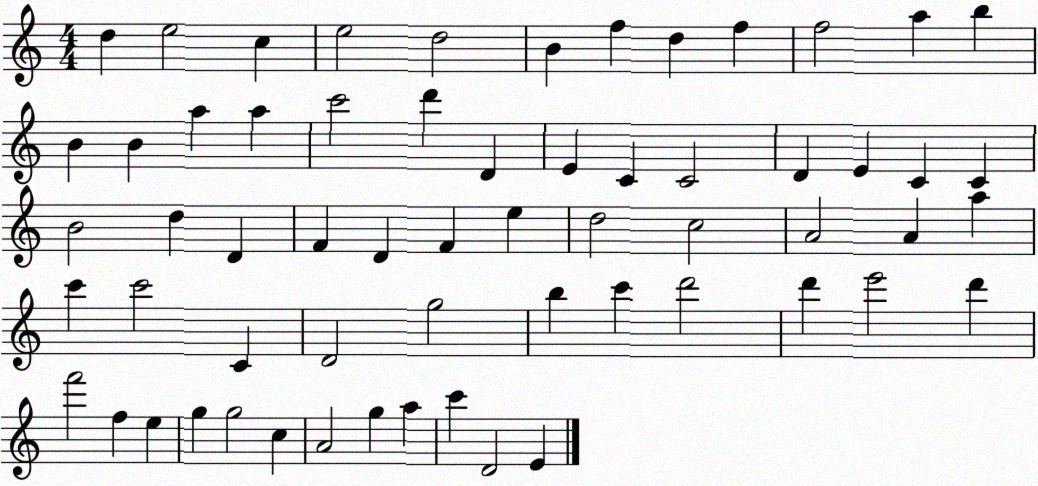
X:1
T:
M:4/4
L:1/8
K:C
d2 e4 c2 | e4 d4 | B2 f2 d2 f2 | f4 a2 b2 |
B2 B2 a2 a2 | c'4 d'2 D2 | E2 C2 C4 | D2 E2 C2 C2 |
B4 d2 D2 | F2 D2 F2 e2 | d4 c4 | A4 A2 a2 |
c'2 c'4 C2 | D4 g4 | b2 c'2 d'4 | d'2 e'4 d'2 |
f'4 f2 e2 | g2 g4 c2 | A4 g2 a2 | c'2 D4 E2 |]